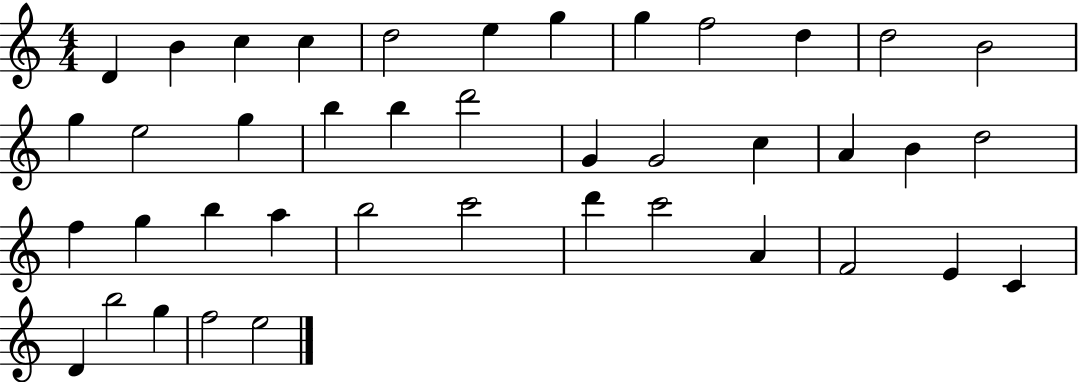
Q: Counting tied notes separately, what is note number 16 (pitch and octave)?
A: B5